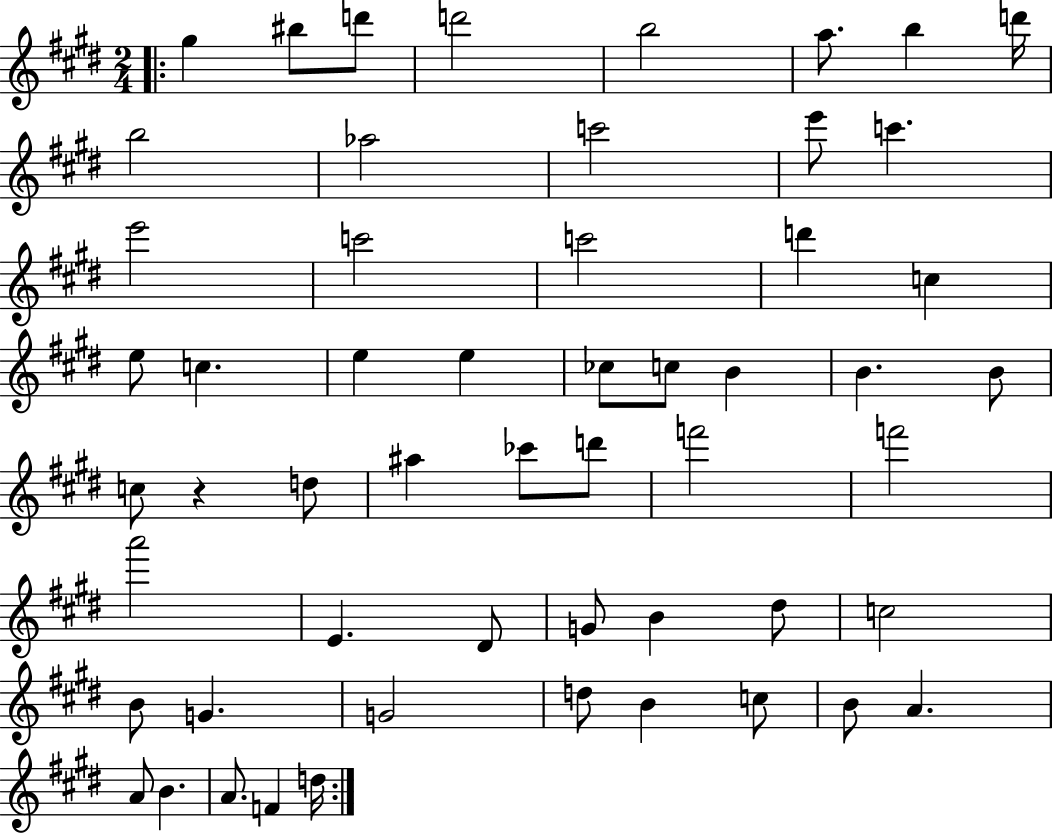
G#5/q B#5/e D6/e D6/h B5/h A5/e. B5/q D6/s B5/h Ab5/h C6/h E6/e C6/q. E6/h C6/h C6/h D6/q C5/q E5/e C5/q. E5/q E5/q Cb5/e C5/e B4/q B4/q. B4/e C5/e R/q D5/e A#5/q Cb6/e D6/e F6/h F6/h A6/h E4/q. D#4/e G4/e B4/q D#5/e C5/h B4/e G4/q. G4/h D5/e B4/q C5/e B4/e A4/q. A4/e B4/q. A4/e. F4/q D5/s